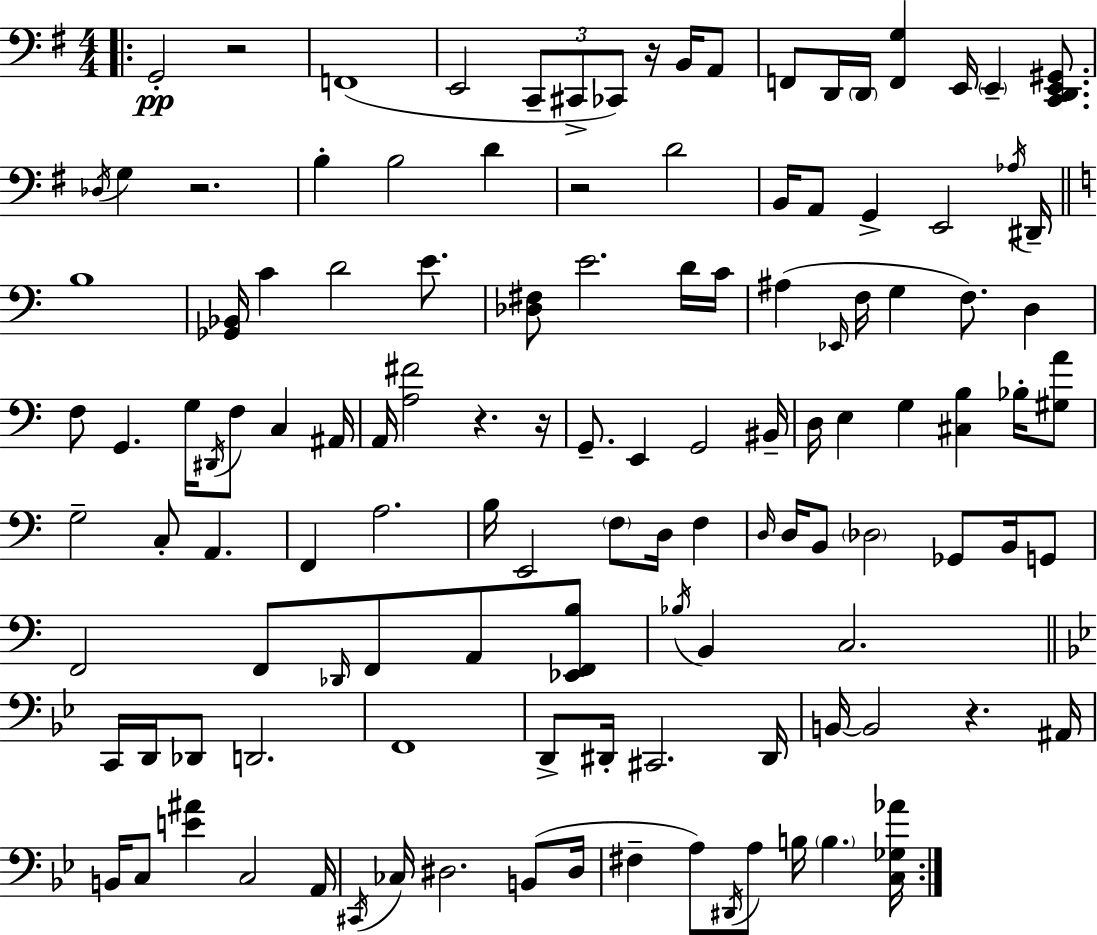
{
  \clef bass
  \numericTimeSignature
  \time 4/4
  \key e \minor
  \repeat volta 2 { \bar ".|:" g,2-.\pp r2 | f,1( | e,2 \tuplet 3/2 { c,8-- cis,8-> ces,8) } r16 b,16 a,8 | f,8 d,16 \parenthesize d,16 <f, g>4 e,16 \parenthesize e,4-- <c, d, e, gis,>8. | \break \acciaccatura { des16 } g4 r2. | b4-. b2 d'4 | r2 d'2 | b,16 a,8 g,4-> e,2 \acciaccatura { aes16 } dis,16-- | \break \bar "||" \break \key a \minor b1 | <ges, bes,>16 c'4 d'2 e'8. | <des fis>8 e'2. d'16 c'16 | ais4( \grace { ees,16 } f16 g4 f8.) d4 | \break f8 g,4. g16 \acciaccatura { dis,16 } f8 c4 ais,16 | a,16 <a fis'>2 r4. r16 | g,8.-- e,4 g,2 bis,16-- | d16 e4 g4 <cis b>4 bes16-. <gis a'>8 | \break g2-- c8-. a,4. | f,4 a2. | b16 e,2 \parenthesize f8 d16 f4 | \grace { d16 } d16 b,8 \parenthesize des2 ges,8 b,16 g,8 | \break f,2 f,8 \grace { des,16 } f,8 a,8 <ees, f, b>8 | \acciaccatura { bes16 } b,4 c2. | \bar "||" \break \key bes \major c,16 d,16 des,8 d,2. | f,1 | d,8-> dis,16-. cis,2. dis,16 | b,16~ b,2 r4. ais,16 | \break b,16 c8 <e' ais'>4 c2 a,16 | \acciaccatura { cis,16 } ces16 dis2. b,8( dis16 | fis4-- a8) \acciaccatura { dis,16 } a8 b16 \parenthesize b4. <c ges aes'>16 | }
}